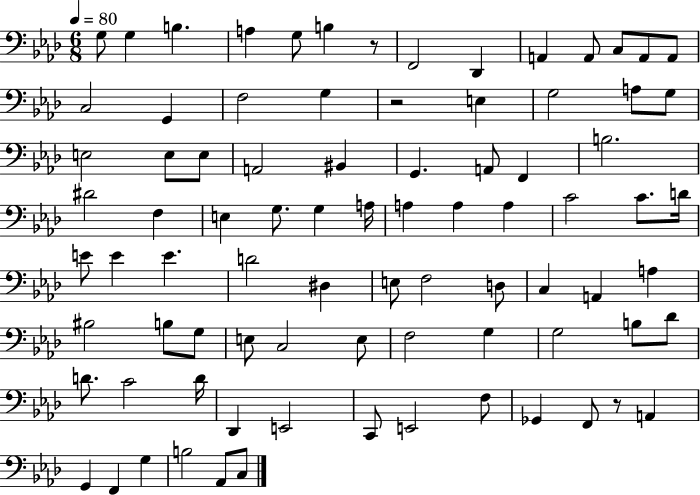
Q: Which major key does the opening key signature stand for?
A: Ab major